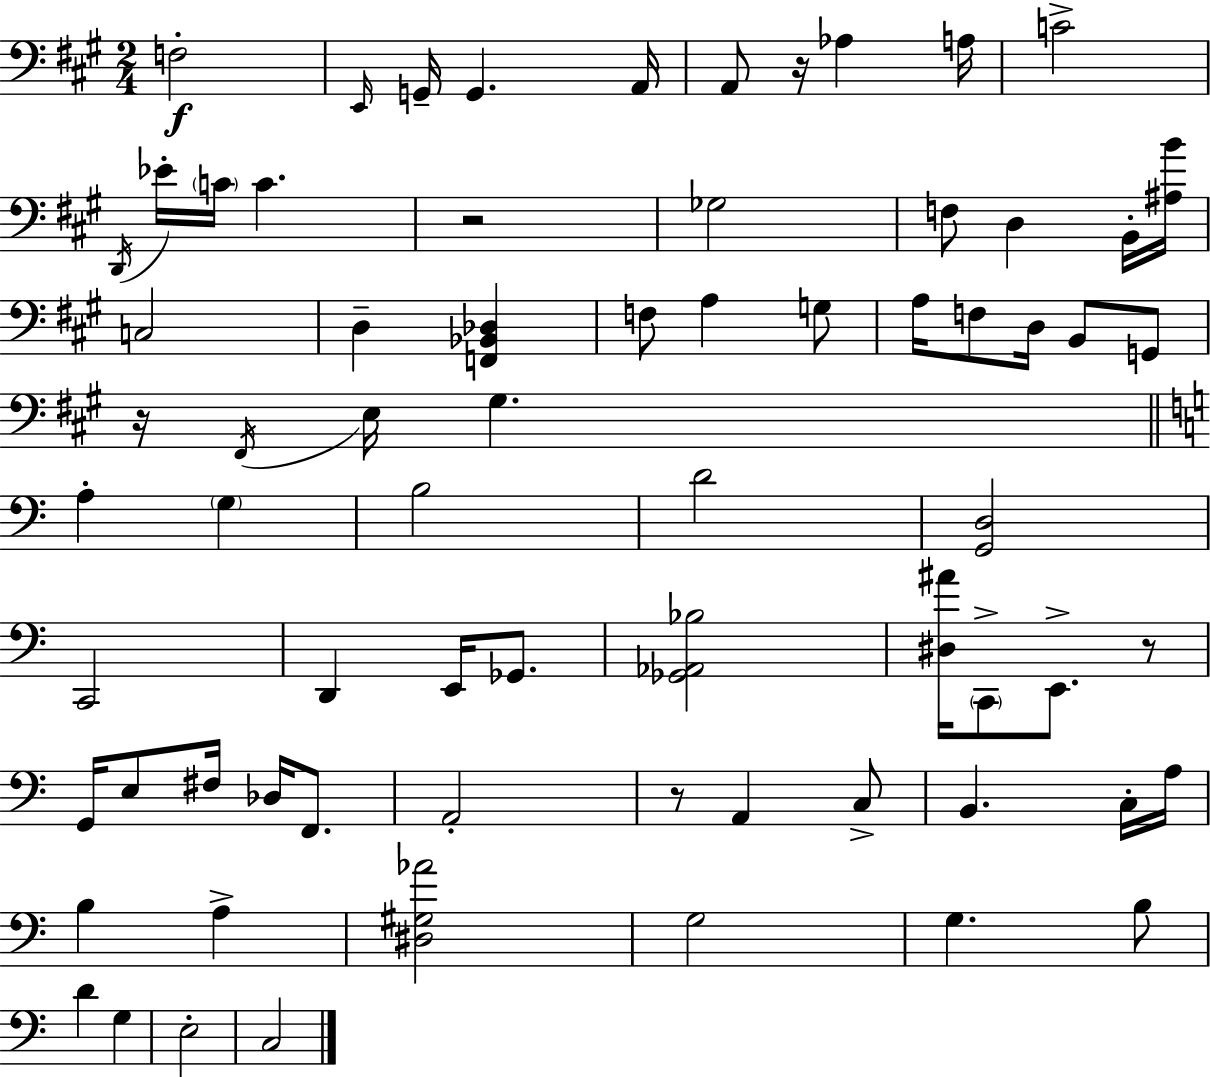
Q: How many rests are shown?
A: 5